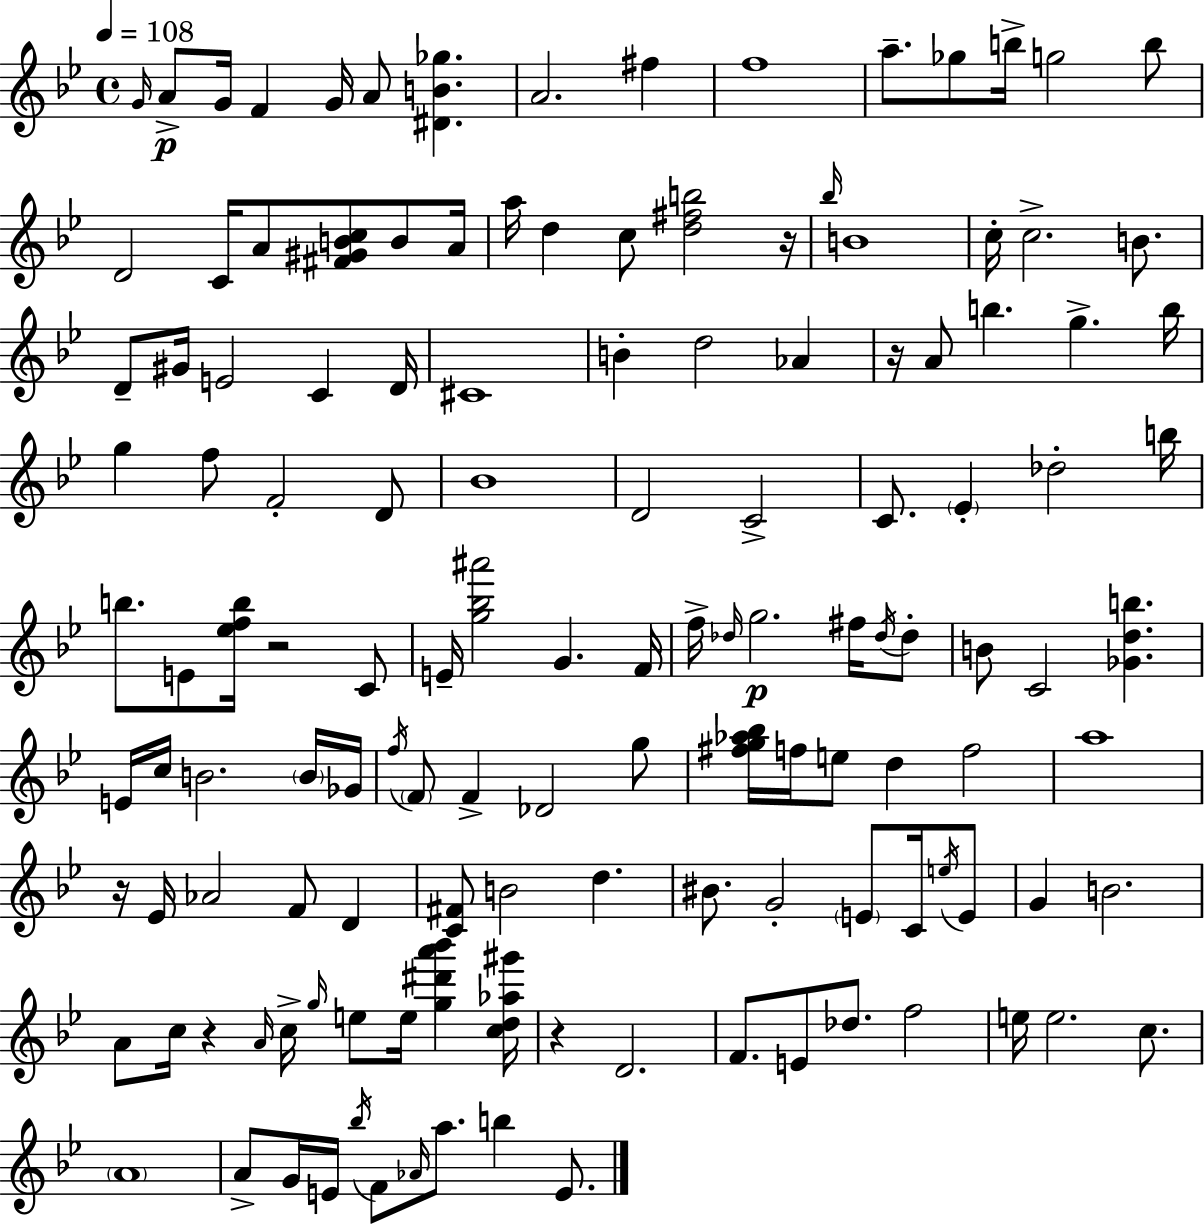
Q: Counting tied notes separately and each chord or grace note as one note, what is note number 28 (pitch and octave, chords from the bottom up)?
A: C5